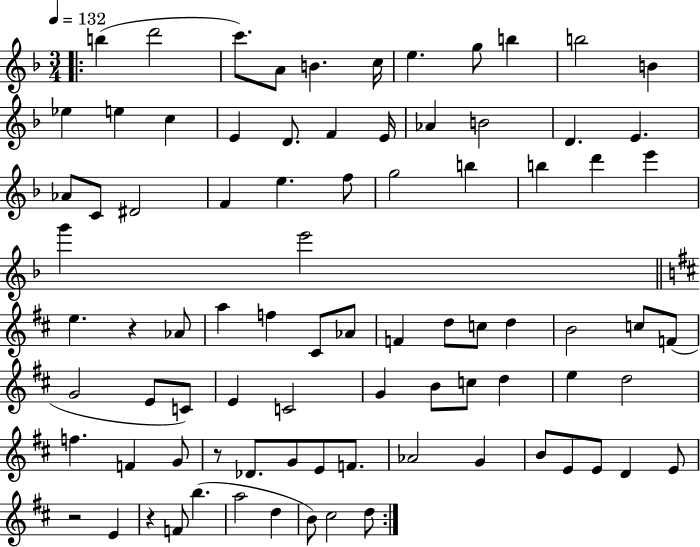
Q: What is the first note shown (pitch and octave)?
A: B5